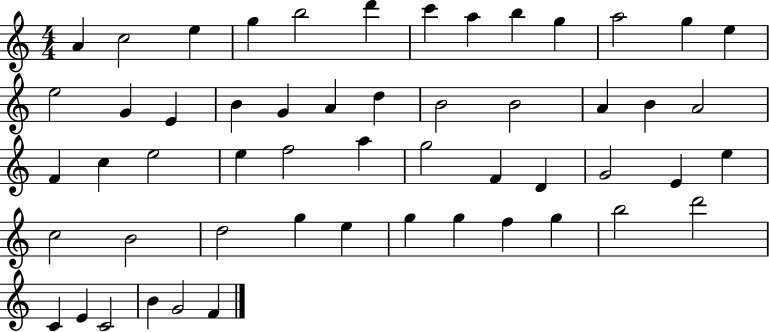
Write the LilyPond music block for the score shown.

{
  \clef treble
  \numericTimeSignature
  \time 4/4
  \key c \major
  a'4 c''2 e''4 | g''4 b''2 d'''4 | c'''4 a''4 b''4 g''4 | a''2 g''4 e''4 | \break e''2 g'4 e'4 | b'4 g'4 a'4 d''4 | b'2 b'2 | a'4 b'4 a'2 | \break f'4 c''4 e''2 | e''4 f''2 a''4 | g''2 f'4 d'4 | g'2 e'4 e''4 | \break c''2 b'2 | d''2 g''4 e''4 | g''4 g''4 f''4 g''4 | b''2 d'''2 | \break c'4 e'4 c'2 | b'4 g'2 f'4 | \bar "|."
}